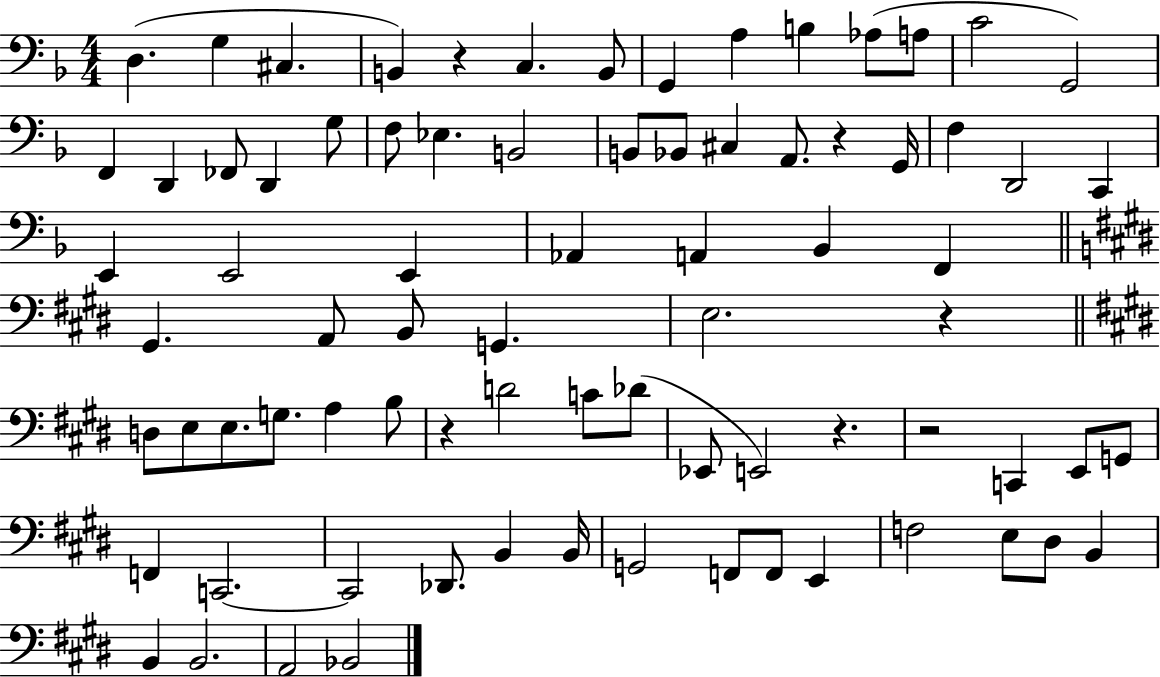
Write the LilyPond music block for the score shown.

{
  \clef bass
  \numericTimeSignature
  \time 4/4
  \key f \major
  d4.( g4 cis4. | b,4) r4 c4. b,8 | g,4 a4 b4 aes8( a8 | c'2 g,2) | \break f,4 d,4 fes,8 d,4 g8 | f8 ees4. b,2 | b,8 bes,8 cis4 a,8. r4 g,16 | f4 d,2 c,4 | \break e,4 e,2 e,4 | aes,4 a,4 bes,4 f,4 | \bar "||" \break \key e \major gis,4. a,8 b,8 g,4. | e2. r4 | \bar "||" \break \key e \major d8 e8 e8. g8. a4 b8 | r4 d'2 c'8 des'8( | ees,8 e,2) r4. | r2 c,4 e,8 g,8 | \break f,4 c,2.~ | c,2 des,8. b,4 b,16 | g,2 f,8 f,8 e,4 | f2 e8 dis8 b,4 | \break b,4 b,2. | a,2 bes,2 | \bar "|."
}